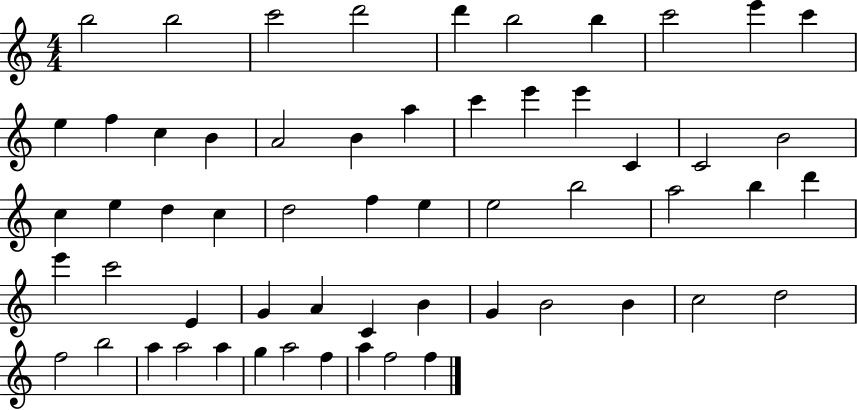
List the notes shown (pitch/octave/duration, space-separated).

B5/h B5/h C6/h D6/h D6/q B5/h B5/q C6/h E6/q C6/q E5/q F5/q C5/q B4/q A4/h B4/q A5/q C6/q E6/q E6/q C4/q C4/h B4/h C5/q E5/q D5/q C5/q D5/h F5/q E5/q E5/h B5/h A5/h B5/q D6/q E6/q C6/h E4/q G4/q A4/q C4/q B4/q G4/q B4/h B4/q C5/h D5/h F5/h B5/h A5/q A5/h A5/q G5/q A5/h F5/q A5/q F5/h F5/q